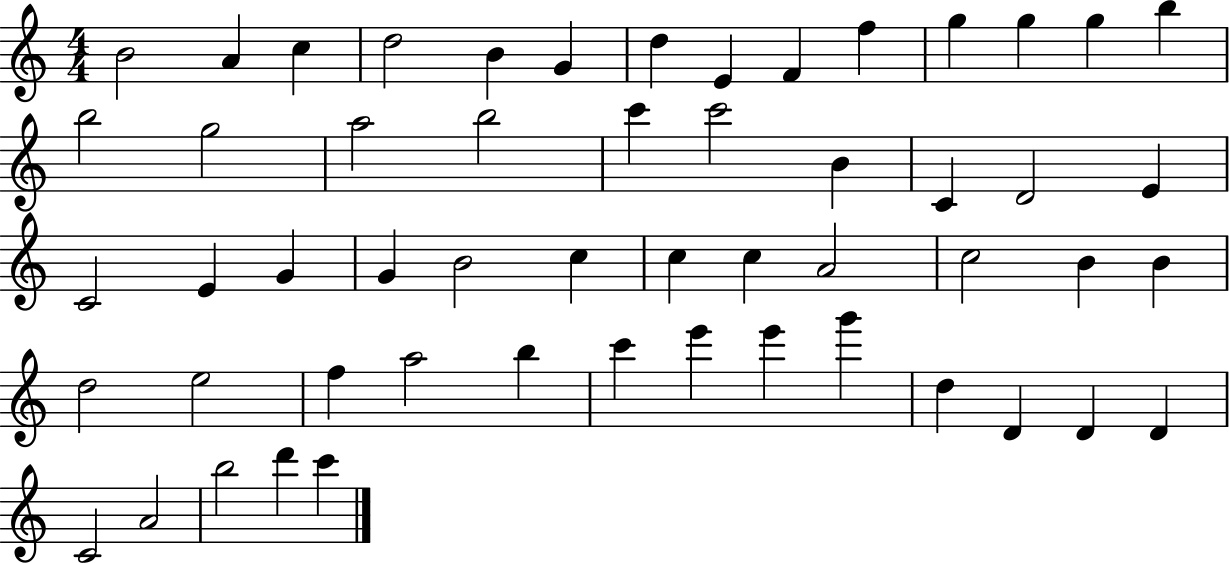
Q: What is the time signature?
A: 4/4